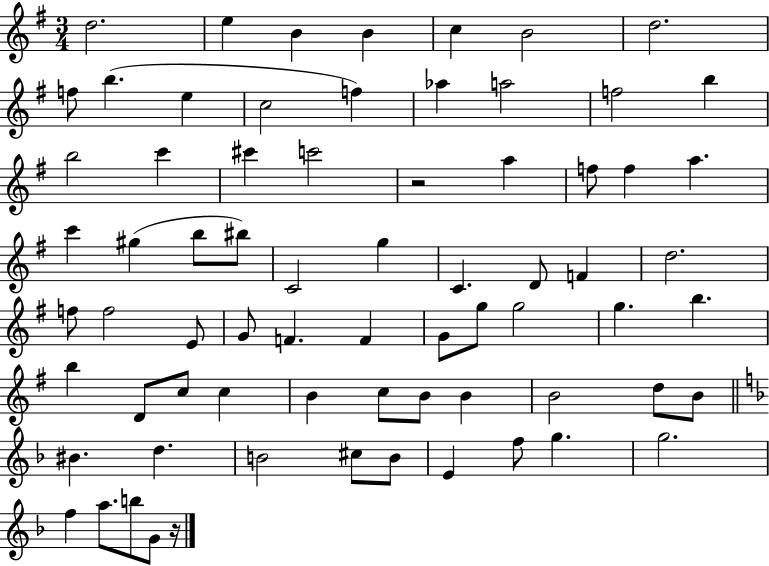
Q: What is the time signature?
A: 3/4